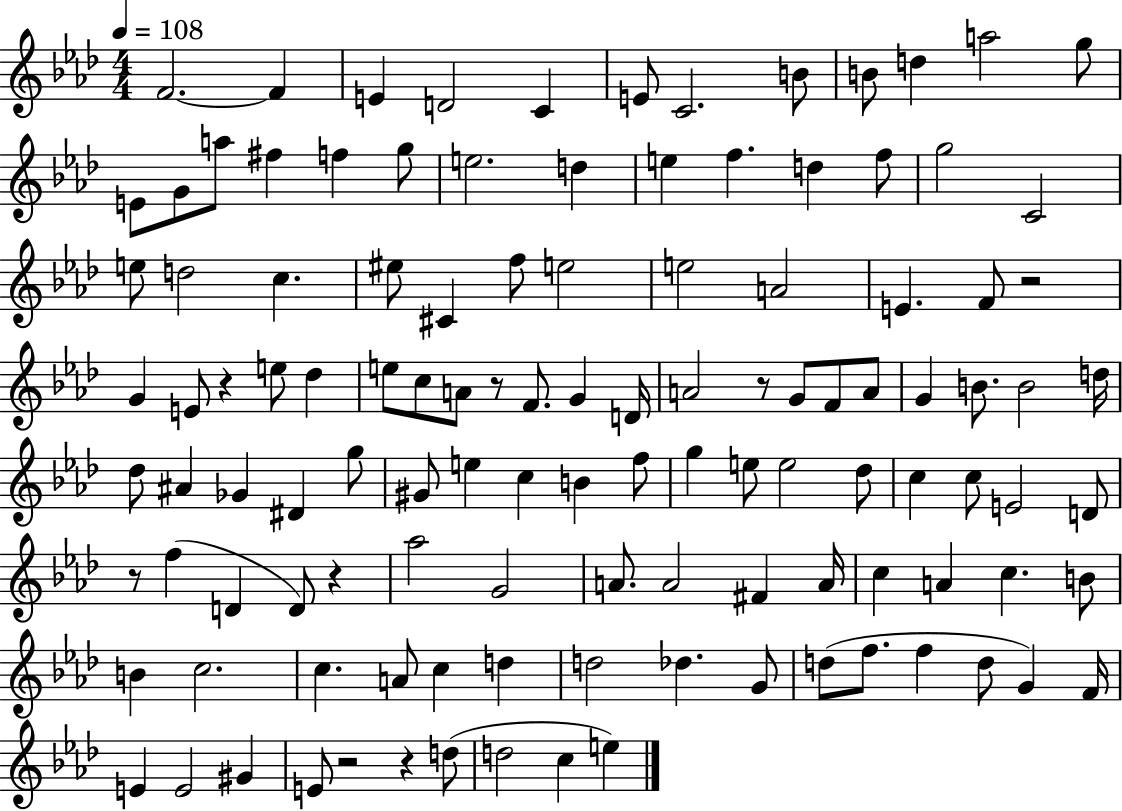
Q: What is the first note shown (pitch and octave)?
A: F4